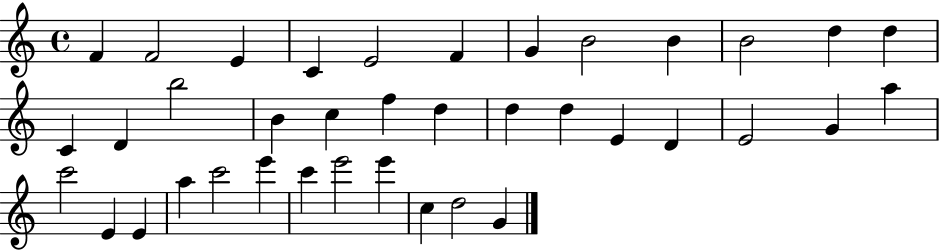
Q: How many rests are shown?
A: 0